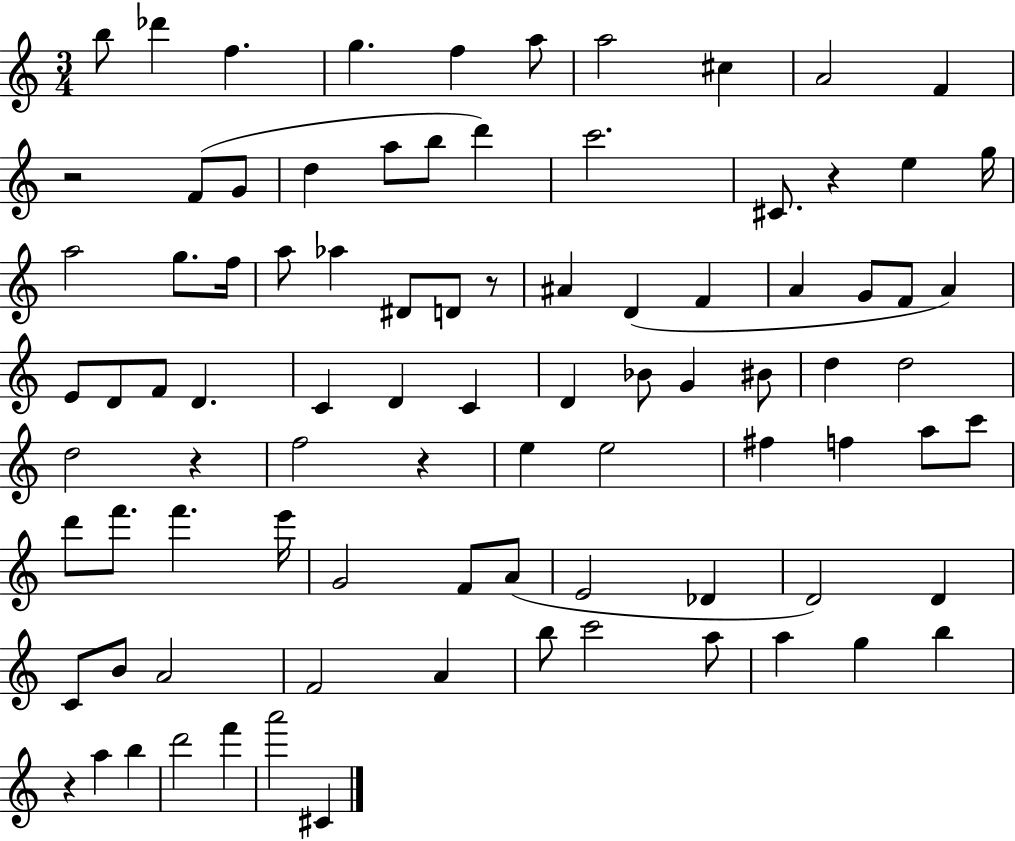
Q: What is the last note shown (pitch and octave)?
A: C#4